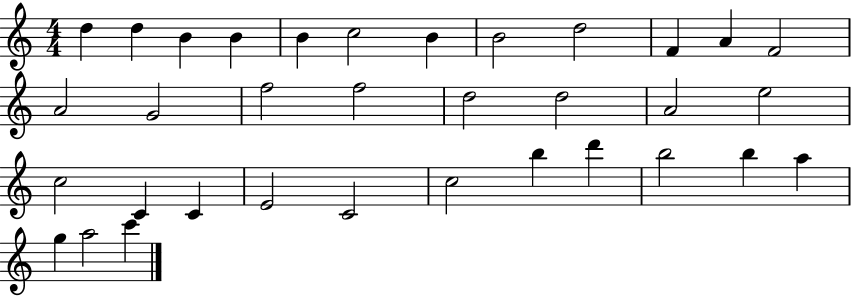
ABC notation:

X:1
T:
M:4/4
L:1/8
K:C
d2 d2 B2 B2 | B2 c4 B2 | B4 d4 | F2 A2 F4 |
A4 G4 | f4 f4 | d4 d4 | A4 e4 |
c4 C2 C2 | E4 C4 | c4 b2 d'2 | b4 b2 a2 |
g2 a4 c'2 |]